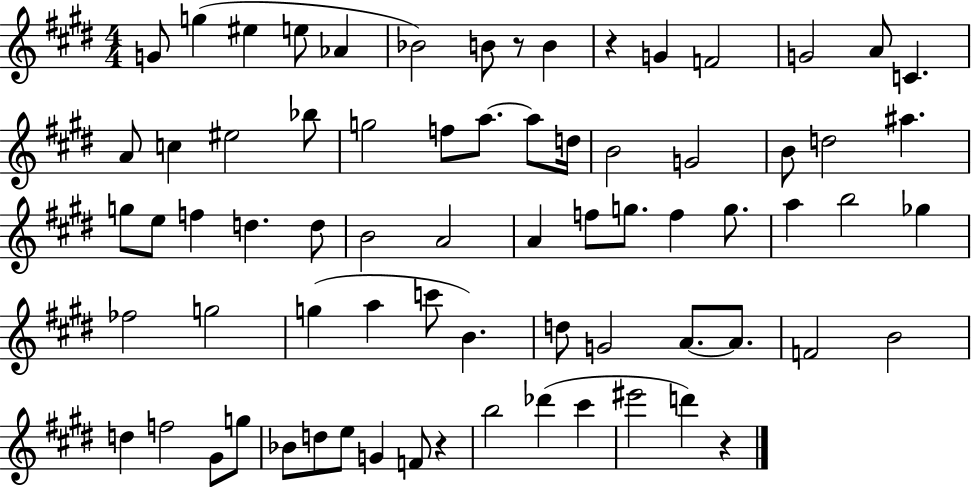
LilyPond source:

{
  \clef treble
  \numericTimeSignature
  \time 4/4
  \key e \major
  g'8 g''4( eis''4 e''8 aes'4 | bes'2) b'8 r8 b'4 | r4 g'4 f'2 | g'2 a'8 c'4. | \break a'8 c''4 eis''2 bes''8 | g''2 f''8 a''8.~ a''8 d''16 | b'2 g'2 | b'8 d''2 ais''4. | \break g''8 e''8 f''4 d''4. d''8 | b'2 a'2 | a'4 f''8 g''8. f''4 g''8. | a''4 b''2 ges''4 | \break fes''2 g''2 | g''4( a''4 c'''8 b'4.) | d''8 g'2 a'8.~ a'8. | f'2 b'2 | \break d''4 f''2 gis'8 g''8 | bes'8 d''8 e''8 g'4 f'8 r4 | b''2 des'''4( cis'''4 | eis'''2 d'''4) r4 | \break \bar "|."
}